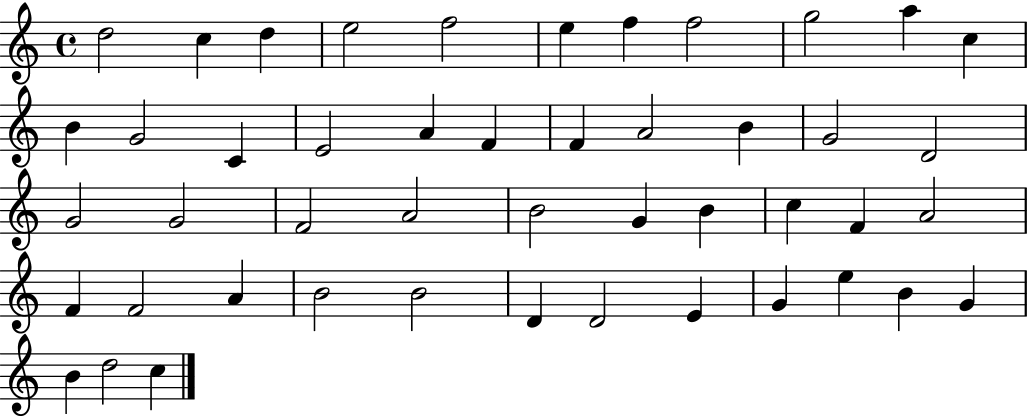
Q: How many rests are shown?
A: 0